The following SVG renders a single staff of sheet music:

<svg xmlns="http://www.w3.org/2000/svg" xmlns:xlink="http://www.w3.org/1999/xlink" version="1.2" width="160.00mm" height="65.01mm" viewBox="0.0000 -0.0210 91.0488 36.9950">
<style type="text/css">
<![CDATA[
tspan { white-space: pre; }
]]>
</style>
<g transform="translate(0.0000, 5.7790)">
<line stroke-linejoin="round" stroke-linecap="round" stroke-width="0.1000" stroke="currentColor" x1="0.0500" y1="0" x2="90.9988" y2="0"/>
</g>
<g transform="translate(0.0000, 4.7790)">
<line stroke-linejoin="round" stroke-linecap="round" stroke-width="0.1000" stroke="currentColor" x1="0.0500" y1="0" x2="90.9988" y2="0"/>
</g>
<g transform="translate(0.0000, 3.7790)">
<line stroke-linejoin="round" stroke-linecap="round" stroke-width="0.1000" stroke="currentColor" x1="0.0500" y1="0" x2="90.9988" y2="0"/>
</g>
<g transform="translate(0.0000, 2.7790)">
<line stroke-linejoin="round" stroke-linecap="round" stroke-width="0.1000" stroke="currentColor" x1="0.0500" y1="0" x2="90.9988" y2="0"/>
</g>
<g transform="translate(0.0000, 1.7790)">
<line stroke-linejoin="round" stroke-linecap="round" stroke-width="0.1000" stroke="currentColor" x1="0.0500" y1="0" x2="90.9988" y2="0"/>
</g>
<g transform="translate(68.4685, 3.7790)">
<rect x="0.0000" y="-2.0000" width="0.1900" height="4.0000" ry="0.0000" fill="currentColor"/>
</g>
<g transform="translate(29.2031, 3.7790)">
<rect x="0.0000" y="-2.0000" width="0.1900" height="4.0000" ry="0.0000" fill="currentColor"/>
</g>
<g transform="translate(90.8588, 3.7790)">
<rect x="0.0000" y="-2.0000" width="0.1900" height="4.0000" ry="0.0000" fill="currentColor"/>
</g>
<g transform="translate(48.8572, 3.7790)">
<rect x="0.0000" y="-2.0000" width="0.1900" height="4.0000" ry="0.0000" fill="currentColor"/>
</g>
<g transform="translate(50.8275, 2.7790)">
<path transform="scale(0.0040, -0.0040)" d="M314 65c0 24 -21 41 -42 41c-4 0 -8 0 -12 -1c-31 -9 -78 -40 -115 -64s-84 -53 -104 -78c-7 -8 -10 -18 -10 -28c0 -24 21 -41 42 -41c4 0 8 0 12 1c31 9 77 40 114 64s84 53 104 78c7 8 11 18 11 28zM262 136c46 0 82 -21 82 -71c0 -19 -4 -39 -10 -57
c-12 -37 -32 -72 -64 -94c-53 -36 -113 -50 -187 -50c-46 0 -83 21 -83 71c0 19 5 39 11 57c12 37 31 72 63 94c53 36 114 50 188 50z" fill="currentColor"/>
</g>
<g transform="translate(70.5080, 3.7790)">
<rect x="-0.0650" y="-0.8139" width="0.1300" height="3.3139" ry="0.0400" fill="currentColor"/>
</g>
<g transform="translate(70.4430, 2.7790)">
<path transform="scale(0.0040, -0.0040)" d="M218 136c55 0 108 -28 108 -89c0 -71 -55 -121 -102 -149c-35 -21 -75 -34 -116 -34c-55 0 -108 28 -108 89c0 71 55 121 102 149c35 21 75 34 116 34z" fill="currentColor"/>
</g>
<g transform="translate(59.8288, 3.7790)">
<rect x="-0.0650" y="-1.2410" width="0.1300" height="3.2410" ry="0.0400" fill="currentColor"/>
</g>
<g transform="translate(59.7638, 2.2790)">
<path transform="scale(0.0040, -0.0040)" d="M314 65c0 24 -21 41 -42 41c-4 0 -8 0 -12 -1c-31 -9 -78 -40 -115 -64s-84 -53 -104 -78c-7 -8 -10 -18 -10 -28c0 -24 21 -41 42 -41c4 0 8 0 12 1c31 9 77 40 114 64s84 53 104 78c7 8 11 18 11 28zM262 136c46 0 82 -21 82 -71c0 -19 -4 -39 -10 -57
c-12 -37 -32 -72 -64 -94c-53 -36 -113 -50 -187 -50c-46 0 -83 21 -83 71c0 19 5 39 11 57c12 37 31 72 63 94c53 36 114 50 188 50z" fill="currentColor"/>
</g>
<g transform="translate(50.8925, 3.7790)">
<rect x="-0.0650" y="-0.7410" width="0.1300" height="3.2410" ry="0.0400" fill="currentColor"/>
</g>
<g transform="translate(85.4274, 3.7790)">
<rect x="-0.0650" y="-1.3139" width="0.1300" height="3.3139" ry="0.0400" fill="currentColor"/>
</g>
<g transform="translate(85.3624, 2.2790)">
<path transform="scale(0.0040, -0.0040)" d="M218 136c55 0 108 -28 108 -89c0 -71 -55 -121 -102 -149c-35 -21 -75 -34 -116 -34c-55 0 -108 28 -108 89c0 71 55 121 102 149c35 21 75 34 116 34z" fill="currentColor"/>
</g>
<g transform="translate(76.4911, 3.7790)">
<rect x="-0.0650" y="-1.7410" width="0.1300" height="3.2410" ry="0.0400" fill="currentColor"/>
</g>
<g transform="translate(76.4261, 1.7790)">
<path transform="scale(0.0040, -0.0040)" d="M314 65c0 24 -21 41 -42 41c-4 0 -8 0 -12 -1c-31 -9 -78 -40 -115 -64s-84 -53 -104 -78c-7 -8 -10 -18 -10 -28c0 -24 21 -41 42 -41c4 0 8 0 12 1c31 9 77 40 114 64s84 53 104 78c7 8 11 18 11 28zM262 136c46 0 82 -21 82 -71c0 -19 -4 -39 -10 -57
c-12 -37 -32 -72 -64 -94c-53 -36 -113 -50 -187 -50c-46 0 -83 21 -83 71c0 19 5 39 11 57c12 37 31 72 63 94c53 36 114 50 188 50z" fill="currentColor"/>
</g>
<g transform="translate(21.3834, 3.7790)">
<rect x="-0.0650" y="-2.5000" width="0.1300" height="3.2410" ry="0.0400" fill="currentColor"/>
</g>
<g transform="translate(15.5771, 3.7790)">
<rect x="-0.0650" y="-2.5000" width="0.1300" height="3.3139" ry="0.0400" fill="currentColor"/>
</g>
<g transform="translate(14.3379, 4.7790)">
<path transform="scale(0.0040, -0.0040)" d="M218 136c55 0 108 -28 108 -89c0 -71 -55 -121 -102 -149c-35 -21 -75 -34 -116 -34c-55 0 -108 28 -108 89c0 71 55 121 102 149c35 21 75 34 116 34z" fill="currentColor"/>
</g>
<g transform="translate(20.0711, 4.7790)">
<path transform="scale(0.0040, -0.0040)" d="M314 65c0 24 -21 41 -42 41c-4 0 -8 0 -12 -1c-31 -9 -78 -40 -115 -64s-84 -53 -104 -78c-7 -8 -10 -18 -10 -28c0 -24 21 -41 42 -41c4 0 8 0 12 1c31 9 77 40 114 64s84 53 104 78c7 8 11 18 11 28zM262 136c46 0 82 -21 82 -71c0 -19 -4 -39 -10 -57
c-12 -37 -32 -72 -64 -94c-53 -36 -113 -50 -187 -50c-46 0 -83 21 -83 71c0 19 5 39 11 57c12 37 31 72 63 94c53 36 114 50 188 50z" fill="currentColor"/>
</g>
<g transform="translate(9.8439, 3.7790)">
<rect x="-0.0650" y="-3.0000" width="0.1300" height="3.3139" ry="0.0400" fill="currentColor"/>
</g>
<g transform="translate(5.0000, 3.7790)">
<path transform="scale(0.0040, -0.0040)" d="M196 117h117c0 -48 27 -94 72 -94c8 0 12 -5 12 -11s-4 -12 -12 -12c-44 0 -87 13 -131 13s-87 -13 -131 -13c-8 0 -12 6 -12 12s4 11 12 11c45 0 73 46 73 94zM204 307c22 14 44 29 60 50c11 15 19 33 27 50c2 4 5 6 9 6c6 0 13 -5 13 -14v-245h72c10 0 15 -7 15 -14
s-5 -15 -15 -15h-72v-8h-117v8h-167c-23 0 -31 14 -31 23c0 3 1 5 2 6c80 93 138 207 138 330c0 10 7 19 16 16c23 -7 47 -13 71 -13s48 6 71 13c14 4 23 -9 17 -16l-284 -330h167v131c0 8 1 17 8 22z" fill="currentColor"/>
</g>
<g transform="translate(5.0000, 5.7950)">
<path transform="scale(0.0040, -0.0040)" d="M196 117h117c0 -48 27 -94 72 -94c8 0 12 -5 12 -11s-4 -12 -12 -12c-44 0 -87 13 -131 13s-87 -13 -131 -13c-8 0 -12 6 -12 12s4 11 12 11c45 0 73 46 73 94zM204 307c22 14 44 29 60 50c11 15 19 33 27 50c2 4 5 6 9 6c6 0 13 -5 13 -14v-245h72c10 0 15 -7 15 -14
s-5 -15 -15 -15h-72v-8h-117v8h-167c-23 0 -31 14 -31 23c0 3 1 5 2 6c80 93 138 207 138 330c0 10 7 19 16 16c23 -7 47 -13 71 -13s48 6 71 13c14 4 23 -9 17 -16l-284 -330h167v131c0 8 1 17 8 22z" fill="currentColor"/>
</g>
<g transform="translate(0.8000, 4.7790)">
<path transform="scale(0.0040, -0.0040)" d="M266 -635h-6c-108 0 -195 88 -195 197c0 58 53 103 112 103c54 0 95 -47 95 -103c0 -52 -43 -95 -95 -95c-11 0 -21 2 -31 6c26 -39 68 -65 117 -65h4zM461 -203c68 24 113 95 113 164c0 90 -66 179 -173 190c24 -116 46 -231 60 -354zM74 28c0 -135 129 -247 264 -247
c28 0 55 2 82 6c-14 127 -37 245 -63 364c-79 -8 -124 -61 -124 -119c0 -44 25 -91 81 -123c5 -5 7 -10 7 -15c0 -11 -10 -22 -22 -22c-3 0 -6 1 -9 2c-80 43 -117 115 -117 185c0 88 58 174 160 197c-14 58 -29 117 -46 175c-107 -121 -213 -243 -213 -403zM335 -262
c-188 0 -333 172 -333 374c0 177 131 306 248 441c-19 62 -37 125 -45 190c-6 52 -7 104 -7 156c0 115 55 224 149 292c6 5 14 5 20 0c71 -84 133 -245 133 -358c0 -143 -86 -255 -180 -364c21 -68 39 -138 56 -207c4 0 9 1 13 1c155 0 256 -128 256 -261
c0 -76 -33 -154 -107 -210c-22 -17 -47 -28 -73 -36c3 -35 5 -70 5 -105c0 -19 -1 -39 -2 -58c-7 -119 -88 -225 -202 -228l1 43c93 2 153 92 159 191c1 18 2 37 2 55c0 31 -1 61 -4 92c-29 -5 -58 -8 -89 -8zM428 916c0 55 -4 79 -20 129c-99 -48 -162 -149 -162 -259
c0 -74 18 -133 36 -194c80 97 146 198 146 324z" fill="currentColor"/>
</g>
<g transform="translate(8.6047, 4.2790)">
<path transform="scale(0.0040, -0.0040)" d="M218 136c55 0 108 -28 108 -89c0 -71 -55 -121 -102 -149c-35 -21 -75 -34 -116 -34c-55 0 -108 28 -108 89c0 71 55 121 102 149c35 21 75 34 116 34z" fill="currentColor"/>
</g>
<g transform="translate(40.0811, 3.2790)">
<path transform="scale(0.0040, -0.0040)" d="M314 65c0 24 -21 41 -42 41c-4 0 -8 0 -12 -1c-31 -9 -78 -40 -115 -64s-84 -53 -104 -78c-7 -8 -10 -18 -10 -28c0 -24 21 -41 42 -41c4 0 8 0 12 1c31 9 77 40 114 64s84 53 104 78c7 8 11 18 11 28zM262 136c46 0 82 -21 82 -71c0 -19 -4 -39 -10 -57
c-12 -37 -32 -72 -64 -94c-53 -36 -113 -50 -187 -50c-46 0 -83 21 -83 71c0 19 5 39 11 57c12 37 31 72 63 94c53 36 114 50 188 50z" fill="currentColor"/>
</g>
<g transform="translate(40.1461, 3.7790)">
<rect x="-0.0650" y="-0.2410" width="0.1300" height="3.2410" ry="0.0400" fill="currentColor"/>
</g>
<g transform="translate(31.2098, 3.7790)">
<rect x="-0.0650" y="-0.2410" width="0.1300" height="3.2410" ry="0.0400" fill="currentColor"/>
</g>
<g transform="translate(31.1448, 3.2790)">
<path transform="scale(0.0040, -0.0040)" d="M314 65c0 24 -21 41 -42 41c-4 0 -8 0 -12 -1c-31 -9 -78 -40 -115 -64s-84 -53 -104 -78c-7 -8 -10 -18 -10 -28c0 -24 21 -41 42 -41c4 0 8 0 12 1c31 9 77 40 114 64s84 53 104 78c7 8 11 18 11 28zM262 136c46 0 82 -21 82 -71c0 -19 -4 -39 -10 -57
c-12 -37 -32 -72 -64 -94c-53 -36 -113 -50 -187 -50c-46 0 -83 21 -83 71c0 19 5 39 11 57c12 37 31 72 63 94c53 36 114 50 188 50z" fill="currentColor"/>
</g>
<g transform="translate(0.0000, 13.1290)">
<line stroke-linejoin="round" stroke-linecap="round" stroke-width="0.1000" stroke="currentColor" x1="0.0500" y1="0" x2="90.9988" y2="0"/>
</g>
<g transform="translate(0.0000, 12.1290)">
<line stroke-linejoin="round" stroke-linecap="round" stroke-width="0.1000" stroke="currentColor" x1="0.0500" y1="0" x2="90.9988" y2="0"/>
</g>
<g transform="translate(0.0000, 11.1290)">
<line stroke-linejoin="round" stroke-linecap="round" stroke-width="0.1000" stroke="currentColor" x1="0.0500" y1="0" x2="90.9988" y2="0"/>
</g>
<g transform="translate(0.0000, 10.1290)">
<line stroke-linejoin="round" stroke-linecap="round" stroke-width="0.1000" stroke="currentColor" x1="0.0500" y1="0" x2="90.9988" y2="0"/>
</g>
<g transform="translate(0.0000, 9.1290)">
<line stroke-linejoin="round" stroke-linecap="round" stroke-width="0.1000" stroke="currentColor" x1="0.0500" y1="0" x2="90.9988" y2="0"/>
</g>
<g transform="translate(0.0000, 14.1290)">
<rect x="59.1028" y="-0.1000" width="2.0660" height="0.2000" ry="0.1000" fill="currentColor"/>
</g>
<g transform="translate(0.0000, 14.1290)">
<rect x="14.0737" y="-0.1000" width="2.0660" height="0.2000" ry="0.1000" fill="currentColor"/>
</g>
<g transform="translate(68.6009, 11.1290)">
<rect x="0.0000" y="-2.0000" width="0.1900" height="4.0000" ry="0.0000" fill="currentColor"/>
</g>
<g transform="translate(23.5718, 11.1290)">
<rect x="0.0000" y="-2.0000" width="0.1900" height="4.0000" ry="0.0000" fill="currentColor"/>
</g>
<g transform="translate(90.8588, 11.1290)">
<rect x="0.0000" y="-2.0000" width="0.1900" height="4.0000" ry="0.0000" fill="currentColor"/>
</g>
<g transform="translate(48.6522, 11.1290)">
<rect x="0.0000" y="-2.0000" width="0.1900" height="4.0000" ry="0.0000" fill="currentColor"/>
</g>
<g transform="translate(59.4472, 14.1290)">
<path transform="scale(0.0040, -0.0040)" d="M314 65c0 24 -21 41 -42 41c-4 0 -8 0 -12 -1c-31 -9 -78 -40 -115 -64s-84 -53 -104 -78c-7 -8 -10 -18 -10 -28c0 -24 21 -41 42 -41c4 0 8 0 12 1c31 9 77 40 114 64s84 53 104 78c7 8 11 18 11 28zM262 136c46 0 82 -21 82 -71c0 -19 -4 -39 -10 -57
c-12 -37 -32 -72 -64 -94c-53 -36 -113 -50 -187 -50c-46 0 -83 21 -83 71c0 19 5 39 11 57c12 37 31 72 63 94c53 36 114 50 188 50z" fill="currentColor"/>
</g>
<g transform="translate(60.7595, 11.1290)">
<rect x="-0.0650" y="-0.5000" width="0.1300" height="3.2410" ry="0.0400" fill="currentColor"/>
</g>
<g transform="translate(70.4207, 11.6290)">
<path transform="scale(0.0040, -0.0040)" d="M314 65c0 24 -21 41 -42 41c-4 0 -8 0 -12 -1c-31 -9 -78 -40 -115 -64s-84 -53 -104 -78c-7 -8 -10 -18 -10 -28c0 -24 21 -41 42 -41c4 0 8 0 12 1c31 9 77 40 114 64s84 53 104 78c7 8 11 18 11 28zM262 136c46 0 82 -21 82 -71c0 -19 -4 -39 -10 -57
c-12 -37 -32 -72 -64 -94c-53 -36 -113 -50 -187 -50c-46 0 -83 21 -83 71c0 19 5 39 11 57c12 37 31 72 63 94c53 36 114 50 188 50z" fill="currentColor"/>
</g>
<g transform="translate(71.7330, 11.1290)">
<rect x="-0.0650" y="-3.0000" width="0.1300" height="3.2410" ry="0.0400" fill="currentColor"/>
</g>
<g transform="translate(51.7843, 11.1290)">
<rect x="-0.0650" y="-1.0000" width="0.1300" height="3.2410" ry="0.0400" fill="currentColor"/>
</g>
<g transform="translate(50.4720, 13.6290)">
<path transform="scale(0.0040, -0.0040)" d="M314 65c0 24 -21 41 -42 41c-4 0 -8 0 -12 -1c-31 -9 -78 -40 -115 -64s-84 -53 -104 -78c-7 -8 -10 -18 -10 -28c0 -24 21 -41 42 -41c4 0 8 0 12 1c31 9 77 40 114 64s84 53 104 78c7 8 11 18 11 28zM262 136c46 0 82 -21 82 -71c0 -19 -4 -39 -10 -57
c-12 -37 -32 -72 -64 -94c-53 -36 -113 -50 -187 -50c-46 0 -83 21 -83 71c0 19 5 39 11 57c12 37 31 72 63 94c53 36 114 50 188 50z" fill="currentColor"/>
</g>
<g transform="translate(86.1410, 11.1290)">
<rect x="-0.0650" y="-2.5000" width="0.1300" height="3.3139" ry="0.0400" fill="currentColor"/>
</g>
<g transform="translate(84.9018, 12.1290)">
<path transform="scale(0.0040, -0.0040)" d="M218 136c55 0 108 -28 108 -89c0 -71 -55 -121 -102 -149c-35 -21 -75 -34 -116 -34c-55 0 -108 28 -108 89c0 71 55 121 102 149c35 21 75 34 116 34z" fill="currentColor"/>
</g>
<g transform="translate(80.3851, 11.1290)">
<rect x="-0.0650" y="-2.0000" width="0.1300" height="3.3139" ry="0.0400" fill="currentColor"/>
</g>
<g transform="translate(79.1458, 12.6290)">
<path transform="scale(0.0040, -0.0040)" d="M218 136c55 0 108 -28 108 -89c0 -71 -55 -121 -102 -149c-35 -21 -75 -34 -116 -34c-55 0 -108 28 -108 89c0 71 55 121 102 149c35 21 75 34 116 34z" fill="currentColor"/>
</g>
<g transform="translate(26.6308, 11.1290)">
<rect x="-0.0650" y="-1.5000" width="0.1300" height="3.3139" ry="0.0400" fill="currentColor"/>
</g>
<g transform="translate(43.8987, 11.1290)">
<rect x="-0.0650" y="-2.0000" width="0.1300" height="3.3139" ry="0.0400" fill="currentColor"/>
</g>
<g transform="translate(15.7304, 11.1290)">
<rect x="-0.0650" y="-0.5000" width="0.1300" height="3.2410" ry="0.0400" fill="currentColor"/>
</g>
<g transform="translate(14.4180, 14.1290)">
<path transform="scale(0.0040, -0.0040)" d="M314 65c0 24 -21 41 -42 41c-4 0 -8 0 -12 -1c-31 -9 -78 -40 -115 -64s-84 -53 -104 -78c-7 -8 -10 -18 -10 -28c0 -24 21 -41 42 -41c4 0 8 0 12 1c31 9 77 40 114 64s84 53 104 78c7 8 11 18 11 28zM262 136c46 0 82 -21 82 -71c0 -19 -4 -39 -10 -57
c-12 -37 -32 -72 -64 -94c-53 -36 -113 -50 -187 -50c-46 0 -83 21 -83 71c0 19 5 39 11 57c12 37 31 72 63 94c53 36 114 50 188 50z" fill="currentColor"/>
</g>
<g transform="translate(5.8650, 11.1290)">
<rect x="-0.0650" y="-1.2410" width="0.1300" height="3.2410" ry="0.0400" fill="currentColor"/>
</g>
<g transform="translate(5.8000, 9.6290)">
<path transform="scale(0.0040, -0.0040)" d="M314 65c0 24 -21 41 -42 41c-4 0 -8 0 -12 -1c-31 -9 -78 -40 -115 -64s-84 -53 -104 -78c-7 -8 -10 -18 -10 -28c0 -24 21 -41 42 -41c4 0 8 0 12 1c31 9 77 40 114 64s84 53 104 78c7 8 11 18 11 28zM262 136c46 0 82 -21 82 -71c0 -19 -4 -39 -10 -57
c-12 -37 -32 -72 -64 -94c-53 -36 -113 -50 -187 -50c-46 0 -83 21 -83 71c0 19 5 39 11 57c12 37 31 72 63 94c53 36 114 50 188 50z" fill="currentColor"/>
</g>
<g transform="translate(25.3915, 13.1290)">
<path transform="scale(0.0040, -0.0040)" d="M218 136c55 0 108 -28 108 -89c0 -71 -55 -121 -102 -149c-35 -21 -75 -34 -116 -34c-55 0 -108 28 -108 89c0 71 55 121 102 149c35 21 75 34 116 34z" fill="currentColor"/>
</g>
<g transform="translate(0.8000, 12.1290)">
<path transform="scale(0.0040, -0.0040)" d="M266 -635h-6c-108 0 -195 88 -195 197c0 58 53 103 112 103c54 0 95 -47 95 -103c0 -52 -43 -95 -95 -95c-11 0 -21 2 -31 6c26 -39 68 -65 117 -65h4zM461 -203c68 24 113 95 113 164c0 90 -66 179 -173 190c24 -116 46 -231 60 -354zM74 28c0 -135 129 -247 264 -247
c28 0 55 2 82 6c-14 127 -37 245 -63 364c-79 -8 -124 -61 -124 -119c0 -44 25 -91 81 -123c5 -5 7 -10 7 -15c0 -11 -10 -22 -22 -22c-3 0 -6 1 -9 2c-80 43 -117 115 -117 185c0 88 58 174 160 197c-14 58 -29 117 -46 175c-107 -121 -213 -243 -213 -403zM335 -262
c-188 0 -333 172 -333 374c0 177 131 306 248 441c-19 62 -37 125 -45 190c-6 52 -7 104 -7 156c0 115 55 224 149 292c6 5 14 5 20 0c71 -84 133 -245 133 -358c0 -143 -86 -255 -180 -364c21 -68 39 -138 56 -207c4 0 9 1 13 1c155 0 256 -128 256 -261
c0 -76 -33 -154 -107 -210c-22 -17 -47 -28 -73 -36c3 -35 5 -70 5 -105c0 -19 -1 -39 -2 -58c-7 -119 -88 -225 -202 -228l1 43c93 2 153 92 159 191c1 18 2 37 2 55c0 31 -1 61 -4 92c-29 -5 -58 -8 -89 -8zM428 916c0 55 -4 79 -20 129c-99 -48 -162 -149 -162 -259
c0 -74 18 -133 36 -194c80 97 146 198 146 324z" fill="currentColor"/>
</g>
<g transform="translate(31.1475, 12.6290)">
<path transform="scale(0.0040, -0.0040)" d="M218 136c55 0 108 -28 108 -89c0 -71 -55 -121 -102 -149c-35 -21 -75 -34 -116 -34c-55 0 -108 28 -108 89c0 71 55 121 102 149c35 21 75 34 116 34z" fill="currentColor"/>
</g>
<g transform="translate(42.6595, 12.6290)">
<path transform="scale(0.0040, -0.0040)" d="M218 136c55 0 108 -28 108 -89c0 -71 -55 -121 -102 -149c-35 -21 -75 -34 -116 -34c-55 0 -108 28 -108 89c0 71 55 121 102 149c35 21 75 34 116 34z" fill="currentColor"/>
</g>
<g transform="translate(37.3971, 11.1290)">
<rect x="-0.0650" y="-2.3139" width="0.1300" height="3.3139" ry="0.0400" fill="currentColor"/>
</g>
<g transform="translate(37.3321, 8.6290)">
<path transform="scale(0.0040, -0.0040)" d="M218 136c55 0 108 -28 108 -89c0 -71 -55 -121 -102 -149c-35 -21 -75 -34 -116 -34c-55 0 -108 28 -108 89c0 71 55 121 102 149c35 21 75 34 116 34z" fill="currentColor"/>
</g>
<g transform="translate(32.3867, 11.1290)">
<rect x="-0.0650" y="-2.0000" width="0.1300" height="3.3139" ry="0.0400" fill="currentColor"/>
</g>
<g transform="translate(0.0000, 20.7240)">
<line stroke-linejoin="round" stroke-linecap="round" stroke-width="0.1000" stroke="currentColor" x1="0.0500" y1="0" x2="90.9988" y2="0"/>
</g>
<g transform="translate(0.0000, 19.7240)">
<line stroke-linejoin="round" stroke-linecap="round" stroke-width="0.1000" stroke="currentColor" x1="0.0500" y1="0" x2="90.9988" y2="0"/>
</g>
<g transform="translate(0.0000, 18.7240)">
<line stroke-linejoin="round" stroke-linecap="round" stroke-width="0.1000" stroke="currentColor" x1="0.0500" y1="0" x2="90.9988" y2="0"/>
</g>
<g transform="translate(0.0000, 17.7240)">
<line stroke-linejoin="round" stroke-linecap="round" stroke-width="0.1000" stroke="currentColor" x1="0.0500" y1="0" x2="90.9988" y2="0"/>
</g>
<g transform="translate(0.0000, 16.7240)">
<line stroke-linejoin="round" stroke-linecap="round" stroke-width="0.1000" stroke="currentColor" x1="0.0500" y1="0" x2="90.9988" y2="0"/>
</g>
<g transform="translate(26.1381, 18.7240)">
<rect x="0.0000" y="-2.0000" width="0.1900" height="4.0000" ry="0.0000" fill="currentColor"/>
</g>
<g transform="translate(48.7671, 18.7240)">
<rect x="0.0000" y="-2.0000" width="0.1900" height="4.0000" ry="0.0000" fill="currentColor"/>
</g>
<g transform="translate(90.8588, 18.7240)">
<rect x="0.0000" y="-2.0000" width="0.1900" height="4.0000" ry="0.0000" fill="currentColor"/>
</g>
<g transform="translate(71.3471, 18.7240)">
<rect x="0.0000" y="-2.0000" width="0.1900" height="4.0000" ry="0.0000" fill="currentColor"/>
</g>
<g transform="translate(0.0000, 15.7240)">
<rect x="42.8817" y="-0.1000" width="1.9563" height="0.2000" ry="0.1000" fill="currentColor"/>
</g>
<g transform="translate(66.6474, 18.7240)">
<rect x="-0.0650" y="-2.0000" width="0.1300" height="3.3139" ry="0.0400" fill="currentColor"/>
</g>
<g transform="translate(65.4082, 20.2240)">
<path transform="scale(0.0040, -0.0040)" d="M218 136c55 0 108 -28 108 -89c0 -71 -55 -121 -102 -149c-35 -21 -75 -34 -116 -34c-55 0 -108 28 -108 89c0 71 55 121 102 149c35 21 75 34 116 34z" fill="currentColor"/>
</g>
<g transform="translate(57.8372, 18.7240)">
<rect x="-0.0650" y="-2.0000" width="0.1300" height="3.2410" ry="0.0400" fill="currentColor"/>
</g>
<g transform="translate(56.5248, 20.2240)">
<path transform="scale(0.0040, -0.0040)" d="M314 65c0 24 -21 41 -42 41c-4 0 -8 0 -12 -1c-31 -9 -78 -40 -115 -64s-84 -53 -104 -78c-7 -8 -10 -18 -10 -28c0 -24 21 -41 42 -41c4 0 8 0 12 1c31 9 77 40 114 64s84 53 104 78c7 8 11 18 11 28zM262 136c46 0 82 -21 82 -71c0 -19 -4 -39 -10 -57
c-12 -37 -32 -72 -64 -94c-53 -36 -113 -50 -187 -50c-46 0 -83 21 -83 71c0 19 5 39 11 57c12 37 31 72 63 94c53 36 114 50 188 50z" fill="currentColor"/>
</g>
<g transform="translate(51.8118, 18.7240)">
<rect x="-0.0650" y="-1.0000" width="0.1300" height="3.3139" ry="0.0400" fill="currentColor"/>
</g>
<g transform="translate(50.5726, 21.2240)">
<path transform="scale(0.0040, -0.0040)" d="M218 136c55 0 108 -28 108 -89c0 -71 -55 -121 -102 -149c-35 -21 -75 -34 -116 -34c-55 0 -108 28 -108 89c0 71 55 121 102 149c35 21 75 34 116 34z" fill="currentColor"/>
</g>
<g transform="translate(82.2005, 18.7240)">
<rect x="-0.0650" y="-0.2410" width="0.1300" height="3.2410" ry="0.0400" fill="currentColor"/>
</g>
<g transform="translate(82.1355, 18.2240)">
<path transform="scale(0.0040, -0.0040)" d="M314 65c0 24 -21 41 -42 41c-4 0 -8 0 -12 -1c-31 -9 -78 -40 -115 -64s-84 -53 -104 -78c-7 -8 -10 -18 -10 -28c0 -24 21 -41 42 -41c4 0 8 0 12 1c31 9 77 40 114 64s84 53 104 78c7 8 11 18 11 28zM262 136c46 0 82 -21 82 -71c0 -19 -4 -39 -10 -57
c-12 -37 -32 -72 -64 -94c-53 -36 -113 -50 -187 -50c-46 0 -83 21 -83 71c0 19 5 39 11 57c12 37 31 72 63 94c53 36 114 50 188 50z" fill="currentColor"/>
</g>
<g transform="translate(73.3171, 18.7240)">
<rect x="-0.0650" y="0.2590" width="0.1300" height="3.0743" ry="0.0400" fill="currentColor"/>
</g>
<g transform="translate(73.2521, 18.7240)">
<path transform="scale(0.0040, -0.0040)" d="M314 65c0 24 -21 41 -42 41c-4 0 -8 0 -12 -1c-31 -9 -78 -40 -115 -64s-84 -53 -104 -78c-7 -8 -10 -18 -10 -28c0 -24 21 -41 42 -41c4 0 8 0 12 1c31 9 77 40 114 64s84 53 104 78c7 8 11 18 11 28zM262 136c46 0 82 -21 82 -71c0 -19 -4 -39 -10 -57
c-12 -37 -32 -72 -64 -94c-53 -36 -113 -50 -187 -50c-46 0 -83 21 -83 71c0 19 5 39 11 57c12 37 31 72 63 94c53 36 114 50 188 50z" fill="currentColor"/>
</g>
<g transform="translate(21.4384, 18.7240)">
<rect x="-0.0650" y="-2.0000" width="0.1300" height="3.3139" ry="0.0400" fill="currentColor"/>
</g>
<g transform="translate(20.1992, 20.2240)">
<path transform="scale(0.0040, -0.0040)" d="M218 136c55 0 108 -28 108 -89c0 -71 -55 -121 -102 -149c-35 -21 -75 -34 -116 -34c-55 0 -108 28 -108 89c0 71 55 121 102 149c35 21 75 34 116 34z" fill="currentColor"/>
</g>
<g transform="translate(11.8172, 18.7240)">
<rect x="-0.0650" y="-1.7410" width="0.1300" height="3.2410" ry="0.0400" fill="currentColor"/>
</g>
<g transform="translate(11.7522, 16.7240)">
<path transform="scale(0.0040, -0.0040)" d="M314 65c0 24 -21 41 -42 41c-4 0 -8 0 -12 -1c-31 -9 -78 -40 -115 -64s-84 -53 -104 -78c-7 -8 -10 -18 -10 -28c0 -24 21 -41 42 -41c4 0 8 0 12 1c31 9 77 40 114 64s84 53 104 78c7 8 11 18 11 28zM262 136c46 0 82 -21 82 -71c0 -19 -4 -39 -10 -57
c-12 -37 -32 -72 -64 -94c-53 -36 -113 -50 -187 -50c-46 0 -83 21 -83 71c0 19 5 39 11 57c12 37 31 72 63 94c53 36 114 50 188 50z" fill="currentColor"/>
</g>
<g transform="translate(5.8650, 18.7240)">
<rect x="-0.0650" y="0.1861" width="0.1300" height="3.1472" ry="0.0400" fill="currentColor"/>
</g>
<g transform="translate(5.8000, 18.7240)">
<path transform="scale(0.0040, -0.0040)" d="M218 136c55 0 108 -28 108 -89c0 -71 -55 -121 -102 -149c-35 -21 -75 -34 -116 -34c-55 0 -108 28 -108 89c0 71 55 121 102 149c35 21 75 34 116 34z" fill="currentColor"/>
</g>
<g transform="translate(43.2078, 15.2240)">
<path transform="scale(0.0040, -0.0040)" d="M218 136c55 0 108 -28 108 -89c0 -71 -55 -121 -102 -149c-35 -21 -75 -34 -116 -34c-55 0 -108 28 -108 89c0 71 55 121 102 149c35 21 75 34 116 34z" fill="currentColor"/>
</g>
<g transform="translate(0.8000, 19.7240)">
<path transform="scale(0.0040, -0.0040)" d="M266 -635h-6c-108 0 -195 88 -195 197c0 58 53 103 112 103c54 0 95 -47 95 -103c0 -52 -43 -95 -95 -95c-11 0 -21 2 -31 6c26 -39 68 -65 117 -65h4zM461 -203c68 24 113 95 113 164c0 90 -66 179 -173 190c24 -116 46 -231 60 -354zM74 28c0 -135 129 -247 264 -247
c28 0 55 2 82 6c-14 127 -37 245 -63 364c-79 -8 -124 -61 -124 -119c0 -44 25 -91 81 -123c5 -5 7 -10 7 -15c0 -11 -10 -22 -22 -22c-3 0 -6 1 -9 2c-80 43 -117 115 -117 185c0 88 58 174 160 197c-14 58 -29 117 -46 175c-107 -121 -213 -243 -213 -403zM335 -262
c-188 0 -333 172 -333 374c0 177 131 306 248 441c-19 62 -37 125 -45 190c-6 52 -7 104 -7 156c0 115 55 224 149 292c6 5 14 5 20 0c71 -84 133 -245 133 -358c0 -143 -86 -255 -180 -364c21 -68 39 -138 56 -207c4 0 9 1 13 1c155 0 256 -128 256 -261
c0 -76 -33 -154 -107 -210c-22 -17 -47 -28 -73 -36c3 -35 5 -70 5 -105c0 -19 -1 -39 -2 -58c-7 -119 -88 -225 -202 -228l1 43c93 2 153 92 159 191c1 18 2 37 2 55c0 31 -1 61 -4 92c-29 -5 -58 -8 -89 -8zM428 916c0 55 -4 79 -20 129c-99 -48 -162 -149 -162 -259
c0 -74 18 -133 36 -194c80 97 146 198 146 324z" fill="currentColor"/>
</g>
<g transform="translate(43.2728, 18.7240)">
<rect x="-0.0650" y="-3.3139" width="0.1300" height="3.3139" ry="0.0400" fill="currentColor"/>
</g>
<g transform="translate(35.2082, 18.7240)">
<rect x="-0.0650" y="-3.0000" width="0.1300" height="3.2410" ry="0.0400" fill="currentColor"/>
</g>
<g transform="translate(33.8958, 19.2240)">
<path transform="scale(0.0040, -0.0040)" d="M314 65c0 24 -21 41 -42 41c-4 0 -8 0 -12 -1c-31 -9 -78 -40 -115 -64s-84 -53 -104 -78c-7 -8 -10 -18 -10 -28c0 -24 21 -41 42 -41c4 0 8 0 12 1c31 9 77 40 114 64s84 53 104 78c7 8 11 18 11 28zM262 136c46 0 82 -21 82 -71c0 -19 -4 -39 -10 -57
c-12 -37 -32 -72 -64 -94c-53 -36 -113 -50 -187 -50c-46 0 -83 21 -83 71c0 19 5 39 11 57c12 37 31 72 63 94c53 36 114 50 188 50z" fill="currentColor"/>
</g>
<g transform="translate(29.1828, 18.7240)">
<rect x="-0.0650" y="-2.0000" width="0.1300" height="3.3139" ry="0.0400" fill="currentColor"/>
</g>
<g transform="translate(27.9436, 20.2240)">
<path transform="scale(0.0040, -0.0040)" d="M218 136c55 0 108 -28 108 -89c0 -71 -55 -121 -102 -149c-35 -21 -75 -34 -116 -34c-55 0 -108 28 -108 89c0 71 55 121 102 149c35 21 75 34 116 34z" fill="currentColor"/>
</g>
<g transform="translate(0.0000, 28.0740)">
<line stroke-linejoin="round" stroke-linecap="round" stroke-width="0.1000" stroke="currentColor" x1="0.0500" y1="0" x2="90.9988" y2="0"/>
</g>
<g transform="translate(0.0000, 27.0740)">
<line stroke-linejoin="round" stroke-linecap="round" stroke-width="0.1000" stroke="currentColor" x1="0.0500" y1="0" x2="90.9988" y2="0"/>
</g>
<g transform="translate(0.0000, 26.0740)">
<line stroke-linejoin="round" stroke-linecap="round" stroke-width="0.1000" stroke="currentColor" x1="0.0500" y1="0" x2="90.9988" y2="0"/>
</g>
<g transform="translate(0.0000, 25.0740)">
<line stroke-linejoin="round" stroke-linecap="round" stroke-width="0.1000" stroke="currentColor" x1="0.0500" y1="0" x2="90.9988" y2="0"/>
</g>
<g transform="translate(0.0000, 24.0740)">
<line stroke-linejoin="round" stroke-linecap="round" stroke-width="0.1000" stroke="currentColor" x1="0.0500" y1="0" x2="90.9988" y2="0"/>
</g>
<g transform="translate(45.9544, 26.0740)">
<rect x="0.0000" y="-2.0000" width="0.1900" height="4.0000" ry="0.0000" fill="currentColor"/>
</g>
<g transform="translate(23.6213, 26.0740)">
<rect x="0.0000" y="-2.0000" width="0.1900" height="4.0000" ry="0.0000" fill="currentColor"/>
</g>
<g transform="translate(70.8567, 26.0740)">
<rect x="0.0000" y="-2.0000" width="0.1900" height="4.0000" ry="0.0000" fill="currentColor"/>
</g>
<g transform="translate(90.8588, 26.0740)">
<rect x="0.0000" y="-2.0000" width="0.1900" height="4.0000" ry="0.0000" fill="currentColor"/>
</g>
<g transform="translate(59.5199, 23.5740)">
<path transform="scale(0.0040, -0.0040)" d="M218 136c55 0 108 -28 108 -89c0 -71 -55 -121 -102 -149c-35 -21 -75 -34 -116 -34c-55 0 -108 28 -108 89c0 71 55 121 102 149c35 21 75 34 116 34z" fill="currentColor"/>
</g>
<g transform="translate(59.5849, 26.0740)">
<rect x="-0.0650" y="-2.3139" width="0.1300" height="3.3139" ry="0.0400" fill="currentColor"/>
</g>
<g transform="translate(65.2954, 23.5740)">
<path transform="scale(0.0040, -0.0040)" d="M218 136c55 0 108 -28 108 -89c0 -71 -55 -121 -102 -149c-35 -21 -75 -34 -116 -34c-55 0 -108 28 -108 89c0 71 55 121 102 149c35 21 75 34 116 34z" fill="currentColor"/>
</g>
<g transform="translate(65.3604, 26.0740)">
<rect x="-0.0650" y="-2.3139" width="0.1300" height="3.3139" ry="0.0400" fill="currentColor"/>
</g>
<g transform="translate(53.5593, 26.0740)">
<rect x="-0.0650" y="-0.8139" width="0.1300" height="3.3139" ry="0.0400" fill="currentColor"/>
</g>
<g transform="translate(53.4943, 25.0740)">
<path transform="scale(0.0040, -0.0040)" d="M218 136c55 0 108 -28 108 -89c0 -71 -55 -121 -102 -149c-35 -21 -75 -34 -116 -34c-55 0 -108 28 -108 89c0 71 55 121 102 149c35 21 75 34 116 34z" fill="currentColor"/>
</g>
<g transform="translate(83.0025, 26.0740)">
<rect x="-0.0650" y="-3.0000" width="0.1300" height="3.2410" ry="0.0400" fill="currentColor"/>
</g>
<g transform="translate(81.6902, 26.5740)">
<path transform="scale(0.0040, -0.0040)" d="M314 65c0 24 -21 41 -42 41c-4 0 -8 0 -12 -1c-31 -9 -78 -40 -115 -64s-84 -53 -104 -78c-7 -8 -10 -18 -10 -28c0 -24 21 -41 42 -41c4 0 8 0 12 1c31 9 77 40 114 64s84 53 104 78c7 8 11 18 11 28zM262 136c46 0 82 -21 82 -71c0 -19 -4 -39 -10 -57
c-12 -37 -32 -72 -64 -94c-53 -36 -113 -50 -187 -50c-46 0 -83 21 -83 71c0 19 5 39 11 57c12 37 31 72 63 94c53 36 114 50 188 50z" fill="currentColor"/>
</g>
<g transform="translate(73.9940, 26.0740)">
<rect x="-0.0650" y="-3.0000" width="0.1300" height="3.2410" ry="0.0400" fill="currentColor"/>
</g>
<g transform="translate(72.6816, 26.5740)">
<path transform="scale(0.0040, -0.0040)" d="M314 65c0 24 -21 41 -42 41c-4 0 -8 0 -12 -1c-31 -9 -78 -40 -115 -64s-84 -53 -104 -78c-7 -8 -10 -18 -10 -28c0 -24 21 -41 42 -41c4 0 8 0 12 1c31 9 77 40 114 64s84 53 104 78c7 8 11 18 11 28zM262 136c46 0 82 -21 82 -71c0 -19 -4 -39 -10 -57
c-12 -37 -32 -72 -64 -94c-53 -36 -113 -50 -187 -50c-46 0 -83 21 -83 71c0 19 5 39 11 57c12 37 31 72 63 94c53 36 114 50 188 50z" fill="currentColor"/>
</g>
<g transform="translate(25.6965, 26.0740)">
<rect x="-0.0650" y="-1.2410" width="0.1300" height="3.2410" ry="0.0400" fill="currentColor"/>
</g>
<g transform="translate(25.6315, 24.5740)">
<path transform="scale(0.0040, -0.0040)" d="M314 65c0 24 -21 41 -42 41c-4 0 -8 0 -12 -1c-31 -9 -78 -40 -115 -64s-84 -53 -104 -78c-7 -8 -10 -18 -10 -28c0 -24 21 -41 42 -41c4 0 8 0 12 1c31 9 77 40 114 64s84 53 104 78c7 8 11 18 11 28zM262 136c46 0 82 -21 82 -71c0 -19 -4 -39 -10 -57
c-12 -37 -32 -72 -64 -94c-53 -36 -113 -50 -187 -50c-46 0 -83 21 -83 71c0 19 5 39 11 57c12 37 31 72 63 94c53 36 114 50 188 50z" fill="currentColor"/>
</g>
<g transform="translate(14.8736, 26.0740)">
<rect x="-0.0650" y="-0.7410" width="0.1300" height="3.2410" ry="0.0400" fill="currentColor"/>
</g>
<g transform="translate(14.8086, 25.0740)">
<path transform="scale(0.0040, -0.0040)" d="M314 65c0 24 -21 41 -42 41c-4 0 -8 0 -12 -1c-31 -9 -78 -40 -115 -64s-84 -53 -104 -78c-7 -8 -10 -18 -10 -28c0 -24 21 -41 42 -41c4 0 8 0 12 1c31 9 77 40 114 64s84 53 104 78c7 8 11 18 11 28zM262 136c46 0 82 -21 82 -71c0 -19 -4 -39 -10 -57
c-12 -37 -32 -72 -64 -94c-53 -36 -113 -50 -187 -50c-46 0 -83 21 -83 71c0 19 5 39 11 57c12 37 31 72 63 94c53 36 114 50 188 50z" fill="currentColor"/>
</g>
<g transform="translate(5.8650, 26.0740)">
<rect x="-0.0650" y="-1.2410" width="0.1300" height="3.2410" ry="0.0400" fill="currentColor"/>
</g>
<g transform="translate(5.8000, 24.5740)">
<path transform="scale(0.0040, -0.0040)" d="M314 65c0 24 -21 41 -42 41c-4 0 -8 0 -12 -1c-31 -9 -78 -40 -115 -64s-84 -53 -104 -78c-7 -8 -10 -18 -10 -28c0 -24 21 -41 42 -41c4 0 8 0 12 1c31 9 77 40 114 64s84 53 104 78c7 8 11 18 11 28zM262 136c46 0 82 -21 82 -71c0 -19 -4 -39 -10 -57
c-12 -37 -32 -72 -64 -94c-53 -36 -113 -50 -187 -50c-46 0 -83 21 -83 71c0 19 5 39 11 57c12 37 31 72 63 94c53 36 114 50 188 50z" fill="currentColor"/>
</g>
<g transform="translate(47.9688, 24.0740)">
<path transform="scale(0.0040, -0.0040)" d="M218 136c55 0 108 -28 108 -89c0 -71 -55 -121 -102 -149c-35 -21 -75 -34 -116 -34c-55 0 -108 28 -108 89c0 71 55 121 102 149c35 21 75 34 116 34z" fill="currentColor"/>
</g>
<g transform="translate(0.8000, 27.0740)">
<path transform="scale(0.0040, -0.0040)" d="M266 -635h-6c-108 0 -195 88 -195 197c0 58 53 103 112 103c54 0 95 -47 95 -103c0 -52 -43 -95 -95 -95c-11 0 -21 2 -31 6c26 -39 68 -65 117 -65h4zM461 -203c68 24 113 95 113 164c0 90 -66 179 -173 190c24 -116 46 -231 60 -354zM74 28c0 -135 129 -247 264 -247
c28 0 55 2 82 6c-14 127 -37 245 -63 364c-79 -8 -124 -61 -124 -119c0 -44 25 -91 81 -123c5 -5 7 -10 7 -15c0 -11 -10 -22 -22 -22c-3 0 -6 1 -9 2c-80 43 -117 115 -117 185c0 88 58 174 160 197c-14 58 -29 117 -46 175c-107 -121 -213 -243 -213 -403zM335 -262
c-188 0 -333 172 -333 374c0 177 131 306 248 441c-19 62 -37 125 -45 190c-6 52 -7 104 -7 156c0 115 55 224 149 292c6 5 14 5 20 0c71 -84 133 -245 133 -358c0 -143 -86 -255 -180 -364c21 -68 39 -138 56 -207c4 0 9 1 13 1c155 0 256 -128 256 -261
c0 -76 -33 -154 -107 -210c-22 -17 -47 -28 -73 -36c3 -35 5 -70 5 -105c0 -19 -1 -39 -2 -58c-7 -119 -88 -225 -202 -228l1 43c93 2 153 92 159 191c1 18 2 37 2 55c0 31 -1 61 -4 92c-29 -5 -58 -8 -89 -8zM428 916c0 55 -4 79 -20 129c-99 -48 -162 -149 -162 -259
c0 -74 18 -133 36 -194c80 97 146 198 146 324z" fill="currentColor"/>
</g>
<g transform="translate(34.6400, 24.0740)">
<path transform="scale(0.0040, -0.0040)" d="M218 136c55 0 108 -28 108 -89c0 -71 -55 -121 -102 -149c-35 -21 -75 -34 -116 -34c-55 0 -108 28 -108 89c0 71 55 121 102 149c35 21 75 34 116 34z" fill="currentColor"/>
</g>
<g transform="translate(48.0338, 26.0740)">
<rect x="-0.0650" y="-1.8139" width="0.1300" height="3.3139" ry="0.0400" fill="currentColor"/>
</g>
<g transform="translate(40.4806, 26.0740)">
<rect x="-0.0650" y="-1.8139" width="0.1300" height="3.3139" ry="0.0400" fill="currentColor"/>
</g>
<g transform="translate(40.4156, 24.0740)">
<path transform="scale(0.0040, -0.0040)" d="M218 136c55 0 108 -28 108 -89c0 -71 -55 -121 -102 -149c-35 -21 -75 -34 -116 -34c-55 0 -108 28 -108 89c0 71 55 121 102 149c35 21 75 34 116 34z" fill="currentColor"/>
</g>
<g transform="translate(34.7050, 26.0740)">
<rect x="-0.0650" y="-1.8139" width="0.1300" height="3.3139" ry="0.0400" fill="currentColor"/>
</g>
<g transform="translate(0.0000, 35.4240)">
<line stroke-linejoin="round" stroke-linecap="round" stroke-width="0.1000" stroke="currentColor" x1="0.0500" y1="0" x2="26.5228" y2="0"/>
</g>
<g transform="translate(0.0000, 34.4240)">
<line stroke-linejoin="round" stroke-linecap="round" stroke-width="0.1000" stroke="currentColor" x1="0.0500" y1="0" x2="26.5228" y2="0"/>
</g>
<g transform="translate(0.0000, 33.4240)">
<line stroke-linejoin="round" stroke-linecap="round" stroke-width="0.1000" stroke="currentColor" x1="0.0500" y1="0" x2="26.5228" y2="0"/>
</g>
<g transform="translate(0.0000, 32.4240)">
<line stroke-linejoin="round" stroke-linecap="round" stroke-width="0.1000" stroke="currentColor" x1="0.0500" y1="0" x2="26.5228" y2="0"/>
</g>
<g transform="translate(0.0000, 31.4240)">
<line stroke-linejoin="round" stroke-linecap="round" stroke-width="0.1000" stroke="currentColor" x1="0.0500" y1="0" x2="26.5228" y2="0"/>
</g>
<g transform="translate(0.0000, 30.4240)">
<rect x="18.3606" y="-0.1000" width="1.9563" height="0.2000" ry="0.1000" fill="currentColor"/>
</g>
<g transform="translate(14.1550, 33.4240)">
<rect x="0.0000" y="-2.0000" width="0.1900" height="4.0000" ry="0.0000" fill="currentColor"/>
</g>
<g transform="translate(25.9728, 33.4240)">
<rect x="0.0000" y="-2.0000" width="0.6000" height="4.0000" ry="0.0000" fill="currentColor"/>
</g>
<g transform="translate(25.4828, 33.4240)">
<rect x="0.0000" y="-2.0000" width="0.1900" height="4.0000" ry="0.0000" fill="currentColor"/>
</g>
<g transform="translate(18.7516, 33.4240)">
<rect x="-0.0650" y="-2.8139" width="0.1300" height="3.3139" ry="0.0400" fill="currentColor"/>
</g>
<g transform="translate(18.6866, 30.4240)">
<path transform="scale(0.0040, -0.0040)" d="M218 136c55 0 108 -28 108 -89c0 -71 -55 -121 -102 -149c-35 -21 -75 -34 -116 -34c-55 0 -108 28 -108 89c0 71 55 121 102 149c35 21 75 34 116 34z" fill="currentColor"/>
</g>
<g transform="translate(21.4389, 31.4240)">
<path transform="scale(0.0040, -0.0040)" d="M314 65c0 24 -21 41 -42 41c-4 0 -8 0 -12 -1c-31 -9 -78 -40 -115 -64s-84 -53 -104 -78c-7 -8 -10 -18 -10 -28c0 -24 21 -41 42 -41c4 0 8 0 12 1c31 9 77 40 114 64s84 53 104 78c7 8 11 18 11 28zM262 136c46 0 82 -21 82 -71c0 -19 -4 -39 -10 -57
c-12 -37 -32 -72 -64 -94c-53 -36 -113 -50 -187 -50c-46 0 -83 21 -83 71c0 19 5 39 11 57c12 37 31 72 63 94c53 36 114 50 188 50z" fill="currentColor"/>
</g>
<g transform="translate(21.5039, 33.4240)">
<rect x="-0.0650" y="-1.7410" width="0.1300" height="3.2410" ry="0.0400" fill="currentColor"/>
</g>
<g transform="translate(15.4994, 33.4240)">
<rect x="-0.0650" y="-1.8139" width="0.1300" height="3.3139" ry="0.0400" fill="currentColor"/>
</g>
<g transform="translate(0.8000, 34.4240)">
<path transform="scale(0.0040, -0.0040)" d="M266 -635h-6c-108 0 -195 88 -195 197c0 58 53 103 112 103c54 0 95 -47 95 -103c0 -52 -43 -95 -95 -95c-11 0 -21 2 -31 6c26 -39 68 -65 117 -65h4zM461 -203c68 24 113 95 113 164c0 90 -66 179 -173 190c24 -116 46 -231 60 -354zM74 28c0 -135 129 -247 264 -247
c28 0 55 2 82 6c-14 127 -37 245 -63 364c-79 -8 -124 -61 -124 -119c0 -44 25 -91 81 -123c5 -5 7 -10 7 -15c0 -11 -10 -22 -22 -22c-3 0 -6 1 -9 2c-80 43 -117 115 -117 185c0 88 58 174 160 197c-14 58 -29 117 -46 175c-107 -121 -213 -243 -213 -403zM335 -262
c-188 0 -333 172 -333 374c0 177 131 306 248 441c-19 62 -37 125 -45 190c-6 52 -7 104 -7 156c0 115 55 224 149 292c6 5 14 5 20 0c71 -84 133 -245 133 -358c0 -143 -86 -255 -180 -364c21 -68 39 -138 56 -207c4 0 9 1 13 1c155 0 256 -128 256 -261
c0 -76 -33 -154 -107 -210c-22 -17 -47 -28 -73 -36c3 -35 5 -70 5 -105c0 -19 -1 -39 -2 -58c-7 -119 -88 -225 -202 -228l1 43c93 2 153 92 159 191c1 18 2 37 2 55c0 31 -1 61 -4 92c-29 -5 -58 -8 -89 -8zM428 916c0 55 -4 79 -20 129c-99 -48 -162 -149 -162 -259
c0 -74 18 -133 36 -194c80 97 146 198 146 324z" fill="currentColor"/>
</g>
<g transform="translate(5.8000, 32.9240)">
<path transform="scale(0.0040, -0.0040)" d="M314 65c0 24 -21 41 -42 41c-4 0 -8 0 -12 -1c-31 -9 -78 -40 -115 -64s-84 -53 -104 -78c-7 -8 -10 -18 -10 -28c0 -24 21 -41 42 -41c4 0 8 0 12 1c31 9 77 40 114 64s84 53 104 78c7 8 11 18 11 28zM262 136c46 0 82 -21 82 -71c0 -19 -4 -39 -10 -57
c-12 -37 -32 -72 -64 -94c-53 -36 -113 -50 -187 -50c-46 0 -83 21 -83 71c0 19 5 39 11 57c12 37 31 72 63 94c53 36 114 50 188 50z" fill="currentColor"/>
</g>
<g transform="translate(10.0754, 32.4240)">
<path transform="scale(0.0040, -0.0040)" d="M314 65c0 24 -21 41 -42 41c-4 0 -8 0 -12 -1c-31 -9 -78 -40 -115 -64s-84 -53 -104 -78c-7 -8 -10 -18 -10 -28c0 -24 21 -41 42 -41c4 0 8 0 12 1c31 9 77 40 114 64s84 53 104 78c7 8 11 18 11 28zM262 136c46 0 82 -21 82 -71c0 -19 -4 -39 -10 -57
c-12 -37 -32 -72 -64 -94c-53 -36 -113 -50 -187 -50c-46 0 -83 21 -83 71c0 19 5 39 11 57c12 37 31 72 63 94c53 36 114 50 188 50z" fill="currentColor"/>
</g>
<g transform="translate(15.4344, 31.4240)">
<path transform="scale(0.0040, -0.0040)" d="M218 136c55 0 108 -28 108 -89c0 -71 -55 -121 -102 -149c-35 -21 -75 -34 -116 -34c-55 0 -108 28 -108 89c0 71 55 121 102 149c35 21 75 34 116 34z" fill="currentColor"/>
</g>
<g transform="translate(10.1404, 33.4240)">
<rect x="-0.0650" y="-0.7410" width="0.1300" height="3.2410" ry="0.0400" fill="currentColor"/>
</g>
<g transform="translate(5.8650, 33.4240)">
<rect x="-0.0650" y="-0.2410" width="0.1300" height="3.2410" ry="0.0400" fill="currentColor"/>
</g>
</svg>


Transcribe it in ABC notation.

X:1
T:
M:4/4
L:1/8
K:C
A2 G2 G4 | c4 c4 | d4 e4 | d2 f4 e2 |
e4 C4 | E2 F2 g2 F2 | D4 C4 | A4 F2 G2 |
B2 f4 F2 | F2 A4 b2 | D2 F4 F2 | B4 c4 |
e4 d4 | e4 f2 f2 | f2 d2 g2 g2 | A4 A4 |
c4 d4 | f2 a2 f4 |]